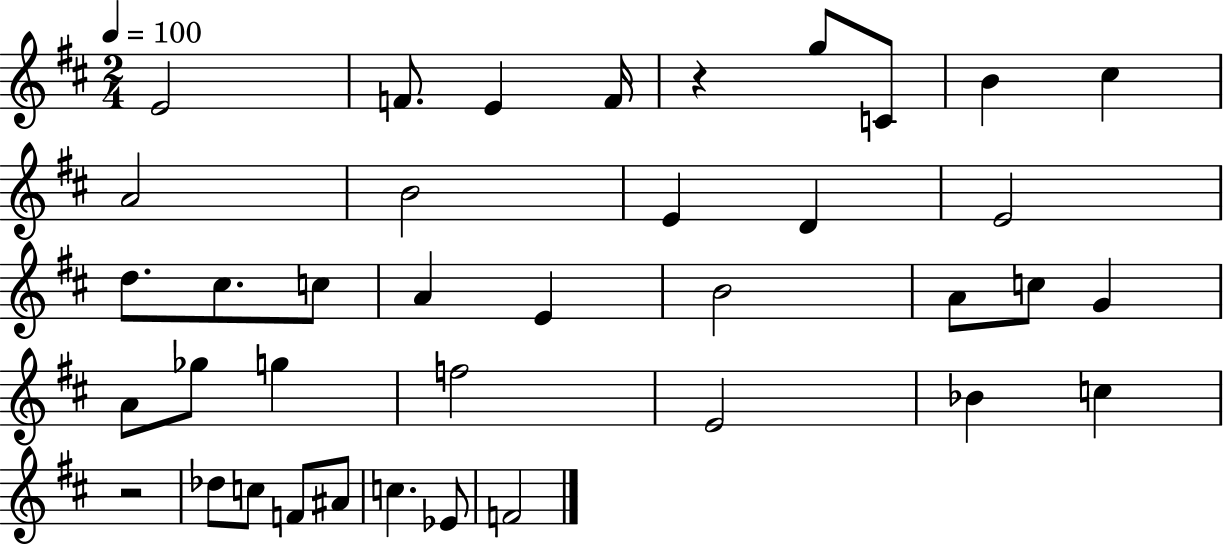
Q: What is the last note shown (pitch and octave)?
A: F4